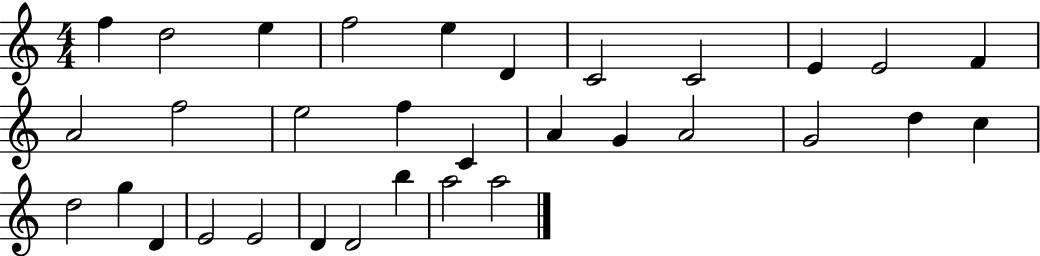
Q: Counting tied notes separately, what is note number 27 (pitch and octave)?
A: E4